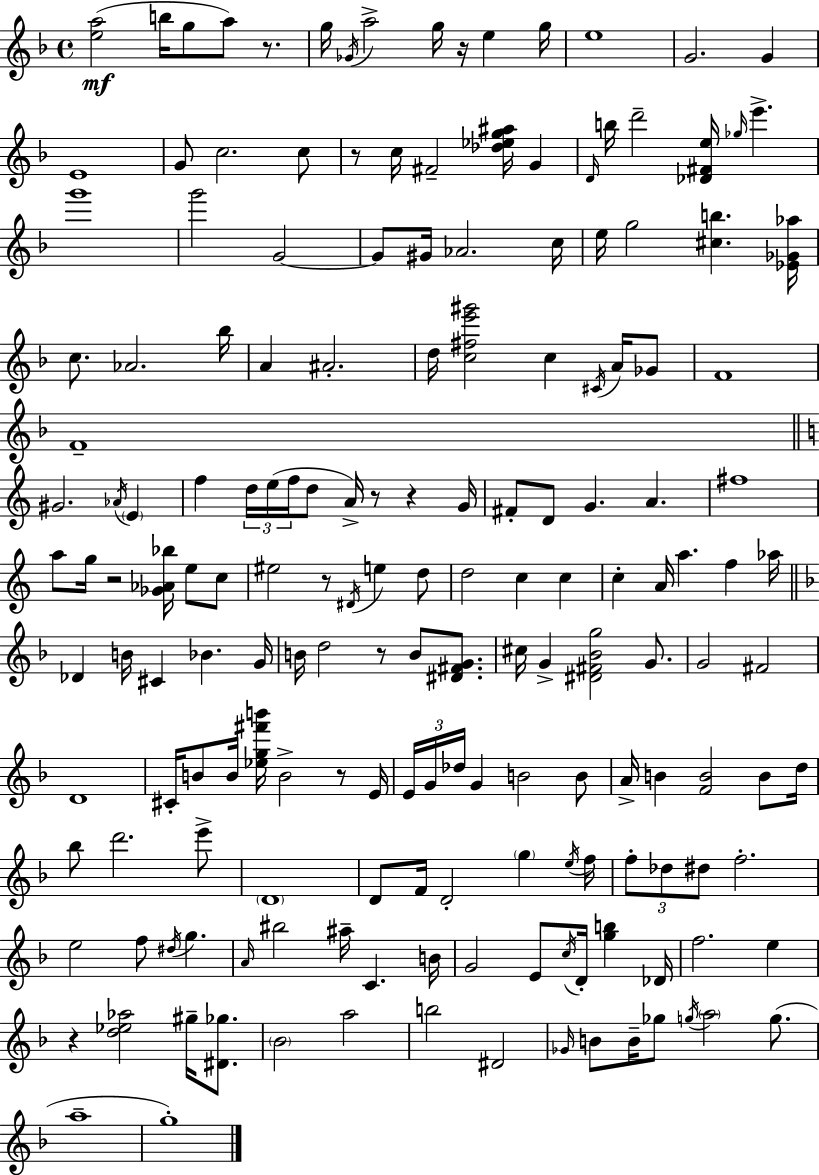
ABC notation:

X:1
T:
M:C
L:1/8
K:F
(!mf![ea]4 =b/2 g a) z3/2 | g/2 {/_G/2} !accent!a4 =g/2 z/2 e2 =g/2 | e8 | G6 G2 |
E8 | G c6 c | z c/2 !tenuto!^F4 [_d_eg^a]/2 G2 | {D/2} =b/2 !tenuto!d'4 [_D^Fe]/2 {_g/2} !accent!e'3 |
g'8 | g'4 G4- | G ^G/2 _A6 c/2 | e/2 g4 [^c=b]3 [_E_G_a]/2 |
c3/2 _A6 b/2 | A2 .^A6 | d/2 [c^fe'^g']4 c2 {/^C/2} A/2 _G | F8 |
!tenuto!F8 ||
K:C
^G6 {/_A/2} E2 | f2 (3d/2 (e/2 f/2 d !accent!A/2) z z2 G/2 | .^F D G3 A3 | ^f8 |
a g/2 z4 [_G_A_b]/2 e c | ^e4 z {/^D/2} =e2 =d | d4 c2 c2 | .c2 A/2 a3 f2 _a/2 ||
K:F
_D2 =B/2 ^C2 _B3 G/2 | =B/2 d4 z =B [^D^FG]3/2 | ^c/2 !accent!G2 [^D^FBg]4 G3/2 | G4 ^F4 |
D8 | .^C/2 =B =B/2 [_eg^f'=b']/2 !accent!=B4 z =E/2 | (3E/2 G/2 _d/2 G2 =B4 =B | !accent!A/2 =B2 [F=B]4 =B d/2 |
b d'6 !accent!e' | D8 | D F/2 .D4 g2 {/e/2} f/2 | (3.f _d ^d .f6 |
e4 f {/^d/2} g3 | {A/2} ^b4 !tenuto!^a/2 C3 =B/2 | G4 E {/c/2} .D/2 [g=b]2 _D/2 | f6 e2 |
z2 [d_e_a]4 !tenuto!^g/2 [^D_g]3/2 | B4 a4 | =b4 ^D4 | {_G/2} =B !tenuto!=B/2 _g {/=g/2} a4 (=g3/2 |
!tenuto!a8 | .g8) |]